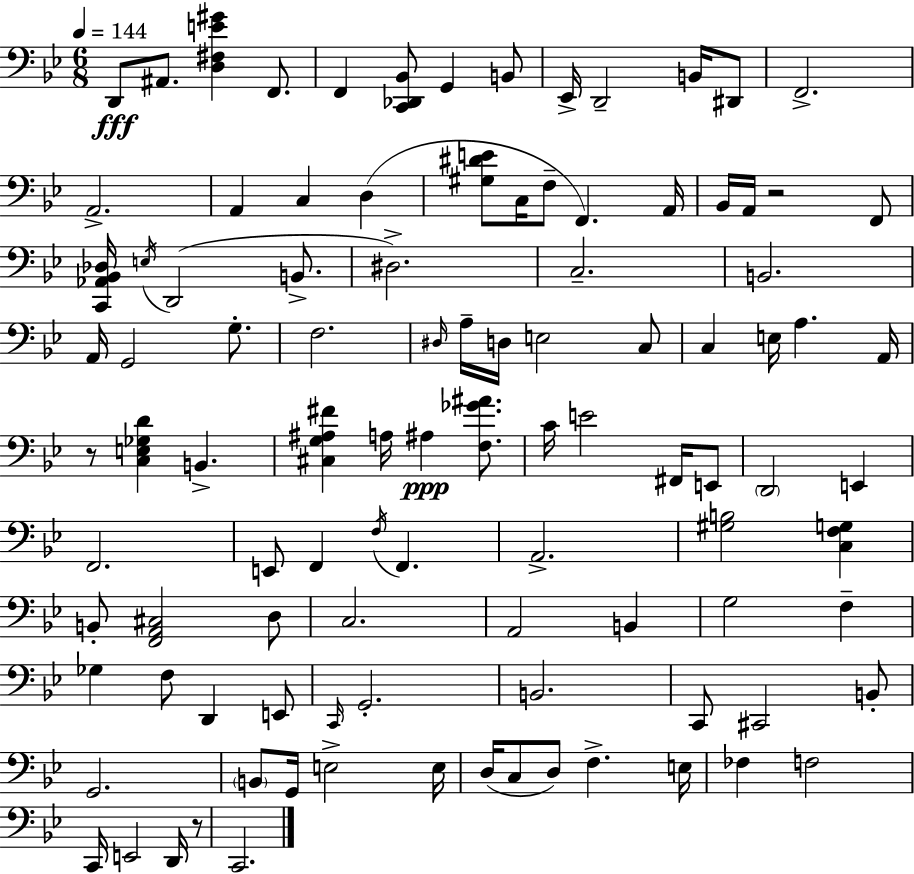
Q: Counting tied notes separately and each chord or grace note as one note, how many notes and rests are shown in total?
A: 102